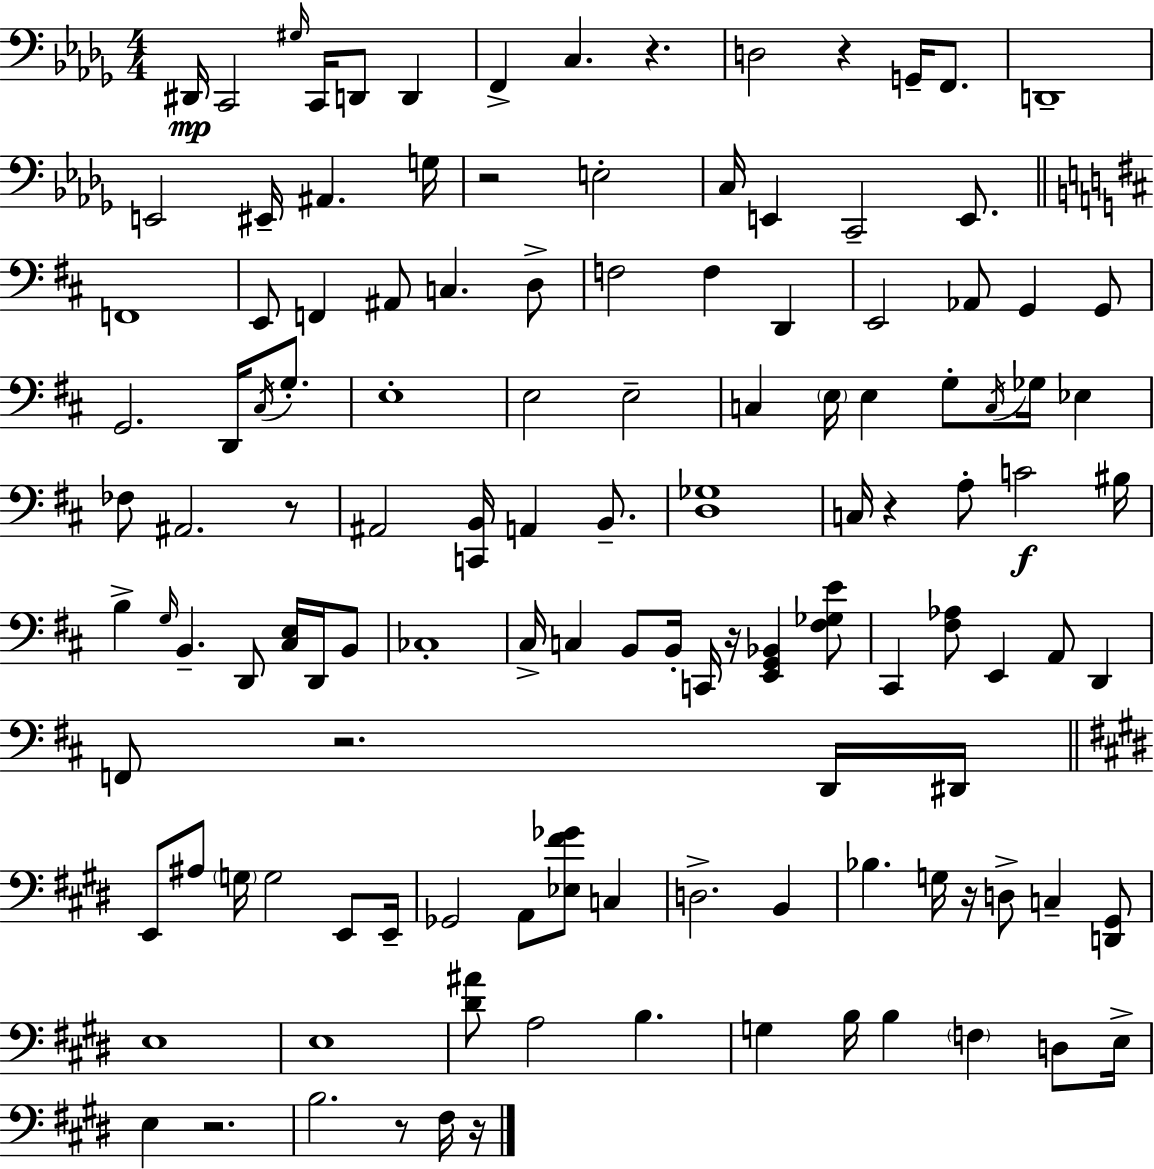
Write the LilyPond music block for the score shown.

{
  \clef bass
  \numericTimeSignature
  \time 4/4
  \key bes \minor
  dis,16\mp c,2 \grace { gis16 } c,16 d,8 d,4 | f,4-> c4. r4. | d2 r4 g,16-- f,8. | d,1-- | \break e,2 eis,16-- ais,4. g16 | r2 e2-. | c16 e,4 c,2-- e,8. | \bar "||" \break \key d \major f,1 | e,8 f,4 ais,8 c4. d8-> | f2 f4 d,4 | e,2 aes,8 g,4 g,8 | \break g,2. d,16 \acciaccatura { cis16 } g8.-. | e1-. | e2 e2-- | c4 \parenthesize e16 e4 g8-. \acciaccatura { c16 } ges16 ees4 | \break fes8 ais,2. r8 | ais,2 <c, b,>16 a,4 b,8.-- | <d ges>1 | c16 r4 a8-. c'2\f bis16 | \break b4-> \grace { g16 } b,4.-- d,8 <cis e>16 d,16 b,8 | ces1-. | cis16-> c4 b,8 b,16-. c,16 r16 <e, g, bes,>4 <fis ges e'>8 | cis,4 <fis aes>8 e,4 a,8 d,4 | \break f,8 r2. d,16 dis,16 | \bar "||" \break \key e \major e,8 ais8 \parenthesize g16 g2 e,8 e,16-- | ges,2 a,8 <ees fis' ges'>8 c4 | d2.-> b,4 | bes4. g16 r16 d8-> c4-- <d, gis,>8 | \break e1 | e1 | <dis' ais'>8 a2 b4. | g4 b16 b4 \parenthesize f4 d8 e16-> | \break e4 r2. | b2. r8 fis16 r16 | \bar "|."
}